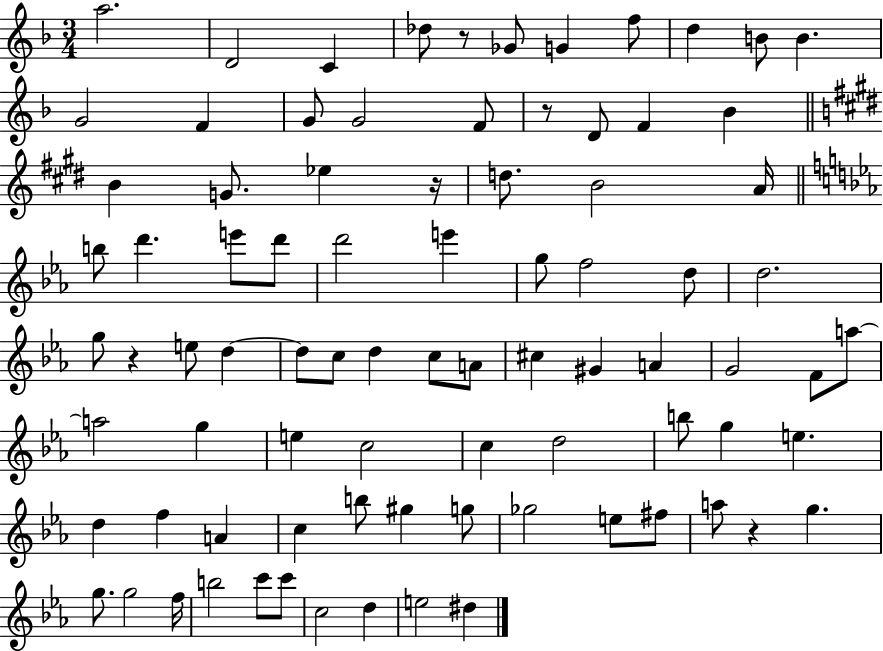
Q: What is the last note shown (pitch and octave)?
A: D#5